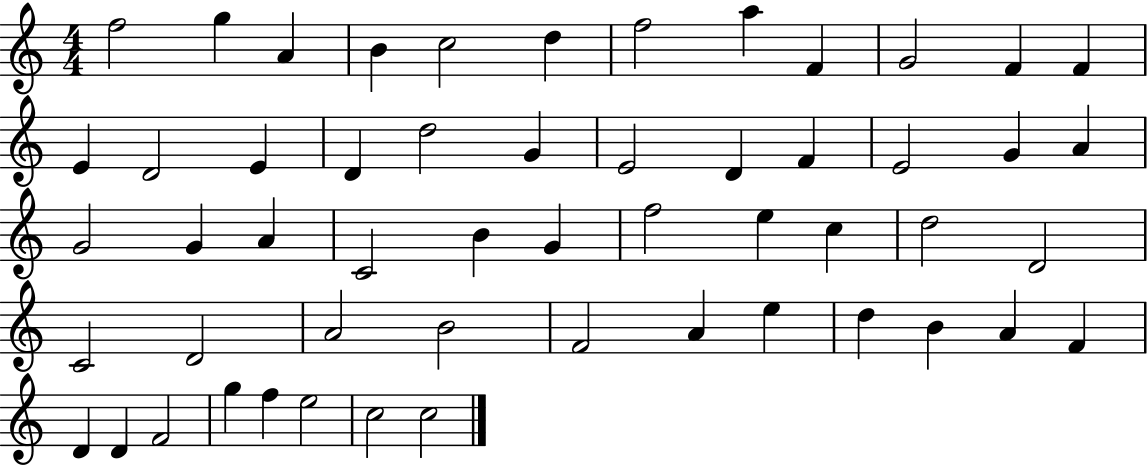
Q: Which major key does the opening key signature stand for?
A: C major